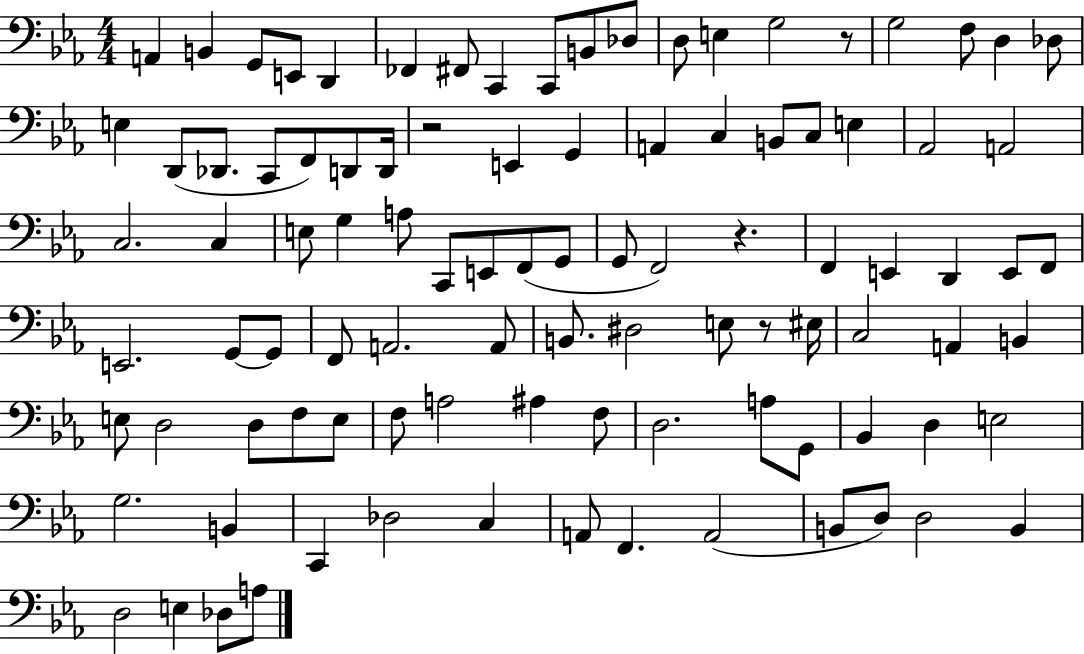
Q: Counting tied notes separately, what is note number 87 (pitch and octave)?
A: B2